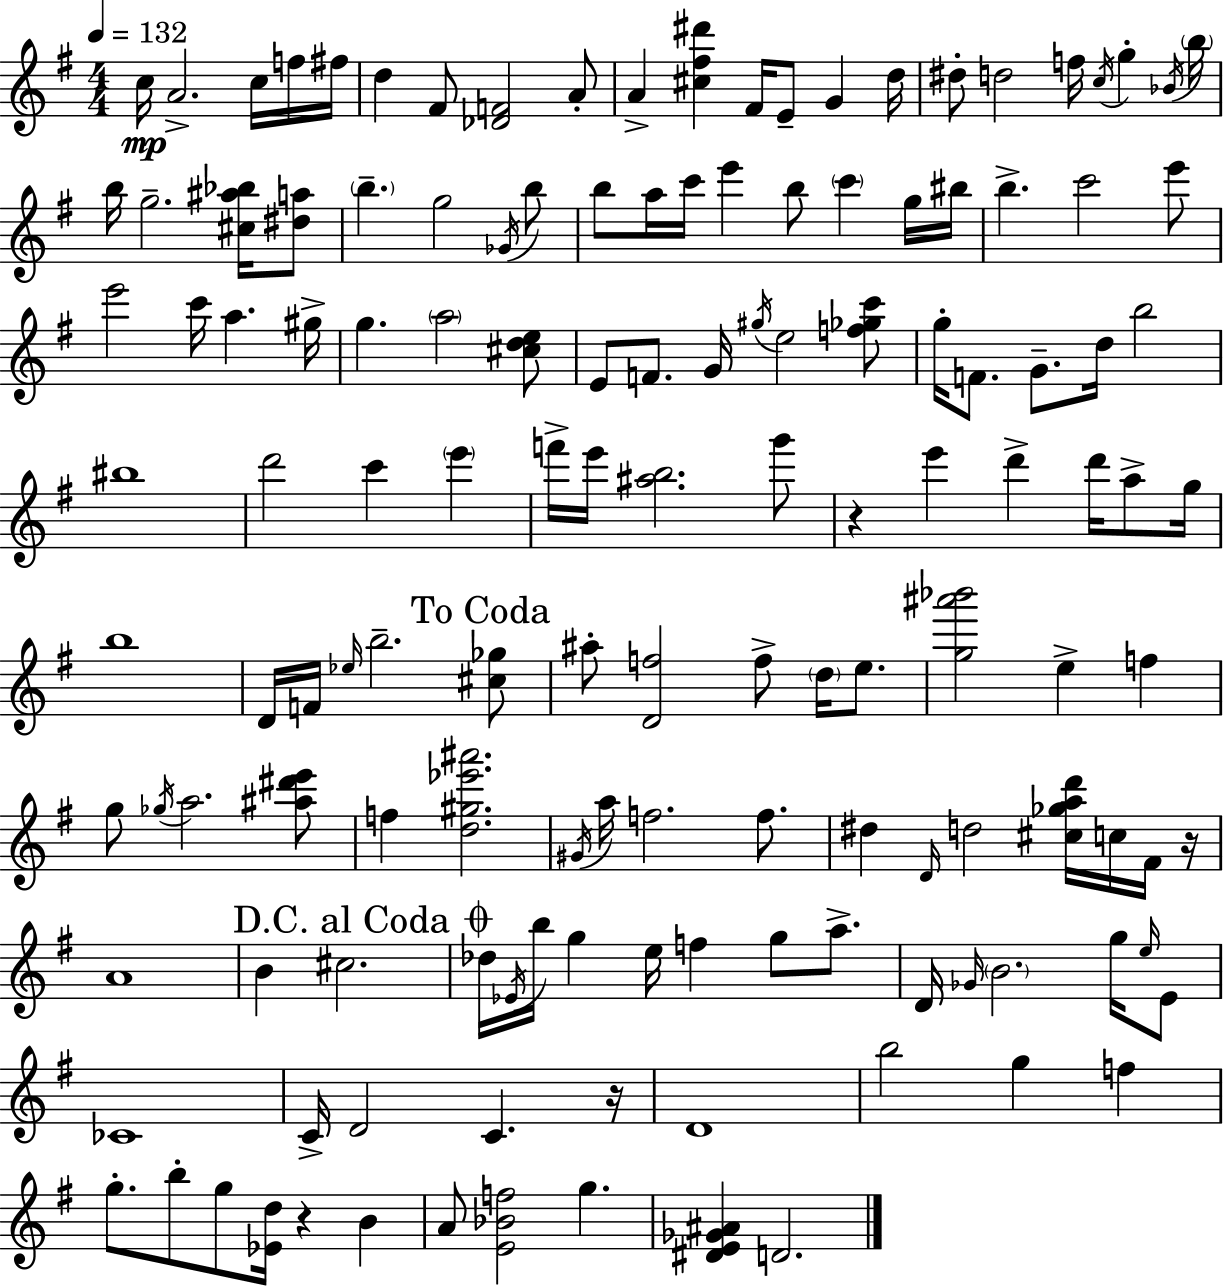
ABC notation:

X:1
T:
M:4/4
L:1/8
Q:1/4=132
K:G
!mp!c/2 !accent!A6 c/2 =f/2 ^f/2 | d2 F [_D=F]4 .A | !accent!A2 [^cf^d']2 F/2 !tenuto!E G2 =d/2 | .^d =d4 =f/2 {/c/2} .g2 {/_B/2} =b/2 |
b/2 !tenuto!g6 [^c^a_b]/2 [^d=a] | !tenuto!b3 g4 {/_G/2} b | b a/2 c'/2 e'2 b c'2 g/2 ^b/2 | !accent!b3 c'4 e' |
e'4 c'/2 a3 !accent!^g/2 | g3 a4 [^cde] | E =F3/2 G/2 {/^g/2} e4 [=f_gc'] | .g/2 =F3/2 !tenuto!G3/2 d/2 b4 |
^b8 | d'4 c'2 e'2 | !accent!=f'/2 e'/2 [^ab]6 g' | z2 e'2 !accent!d'2 d'/2 !accent!a g/2 |
b8 | D/2 =F/2 {_e/2} !tenuto!b6 [^c_g] "^To Coda"| .^a [D=f]4 !accent!=f d/2 e3/2 | [g^a'_b']4 !accent!e2 =f2 |
g {/_g/2} a6 [^a^d'e'] | =f2 [d^g_e'^a']6 | {/^G/2} a/2 =f6 =f3/2 | ^d2 {=D/2} =d4 [^c_ga=d']/2 =c/2 F/2 z/2 |
A8 | B2 ^c6 "^D.C. al Coda"| !coda!_d/2 {/_E/2} b/2 g2 =e/2 =f2 g !accent!a3/2 | D/2 {_G/2} B6 =g/2 {e/2} E |
_C8 | !accent!C/2 D4 C3 z/2 | D8 | b4 g2 =f2 |
.g3/2 .b g [_Ed]/2 z2 B2 | A [E_B=f]4 g3 | [^DE_G^A]2 =D6 |]